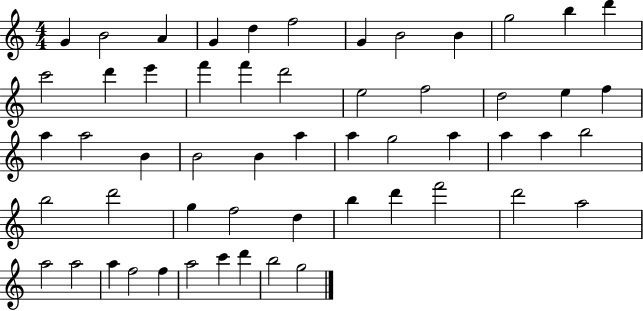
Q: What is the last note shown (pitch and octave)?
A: G5